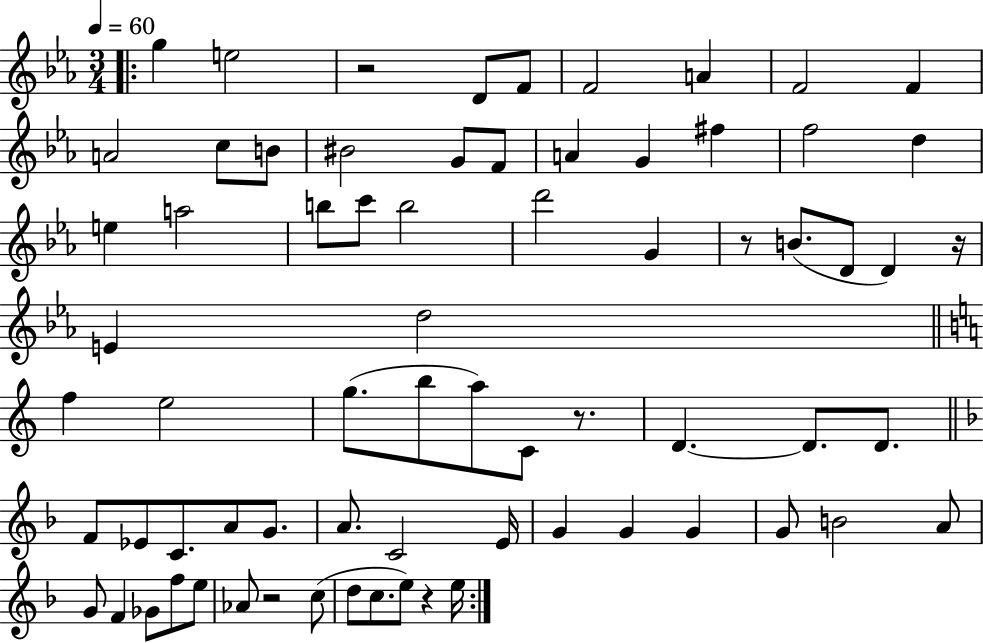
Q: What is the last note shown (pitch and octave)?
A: E5